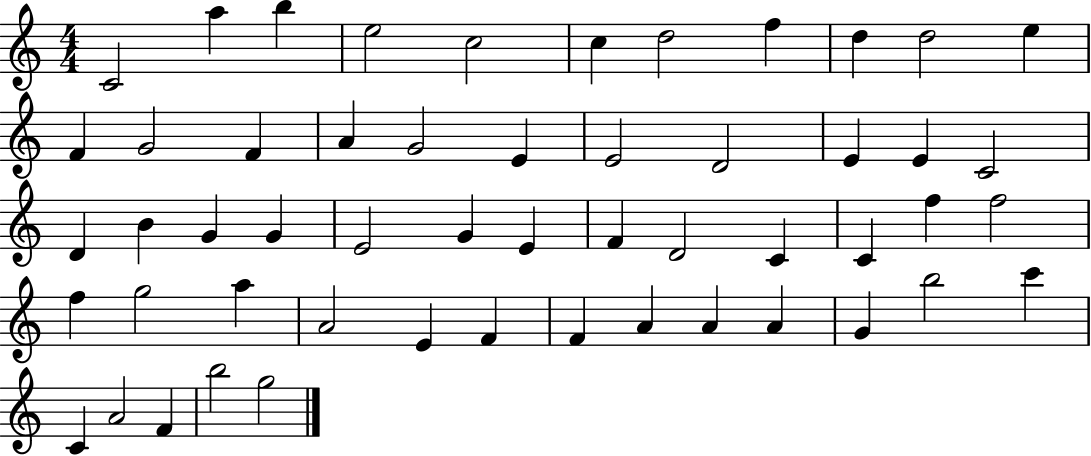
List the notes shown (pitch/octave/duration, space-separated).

C4/h A5/q B5/q E5/h C5/h C5/q D5/h F5/q D5/q D5/h E5/q F4/q G4/h F4/q A4/q G4/h E4/q E4/h D4/h E4/q E4/q C4/h D4/q B4/q G4/q G4/q E4/h G4/q E4/q F4/q D4/h C4/q C4/q F5/q F5/h F5/q G5/h A5/q A4/h E4/q F4/q F4/q A4/q A4/q A4/q G4/q B5/h C6/q C4/q A4/h F4/q B5/h G5/h